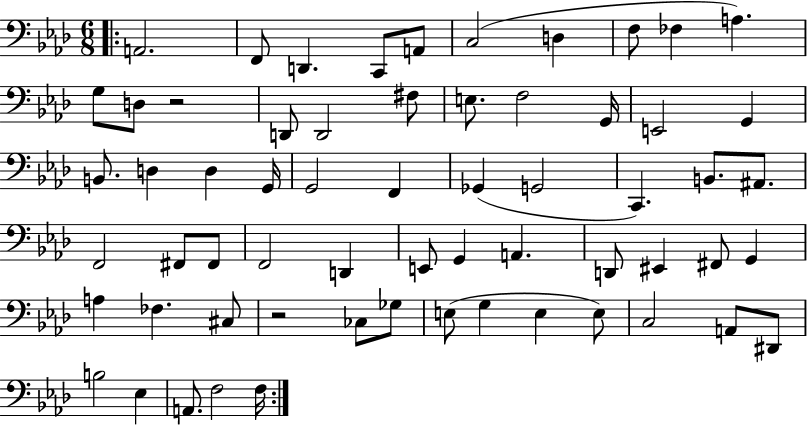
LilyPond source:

{
  \clef bass
  \numericTimeSignature
  \time 6/8
  \key aes \major
  \repeat volta 2 { \bar ".|:" a,2. | f,8 d,4. c,8 a,8 | c2( d4 | f8 fes4 a4.) | \break g8 d8 r2 | d,8 d,2 fis8 | e8. f2 g,16 | e,2 g,4 | \break b,8. d4 d4 g,16 | g,2 f,4 | ges,4( g,2 | c,4.) b,8. ais,8. | \break f,2 fis,8 fis,8 | f,2 d,4 | e,8 g,4 a,4. | d,8 eis,4 fis,8 g,4 | \break a4 fes4. cis8 | r2 ces8 ges8 | e8( g4 e4 e8) | c2 a,8 dis,8 | \break b2 ees4 | a,8. f2 f16 | }
}